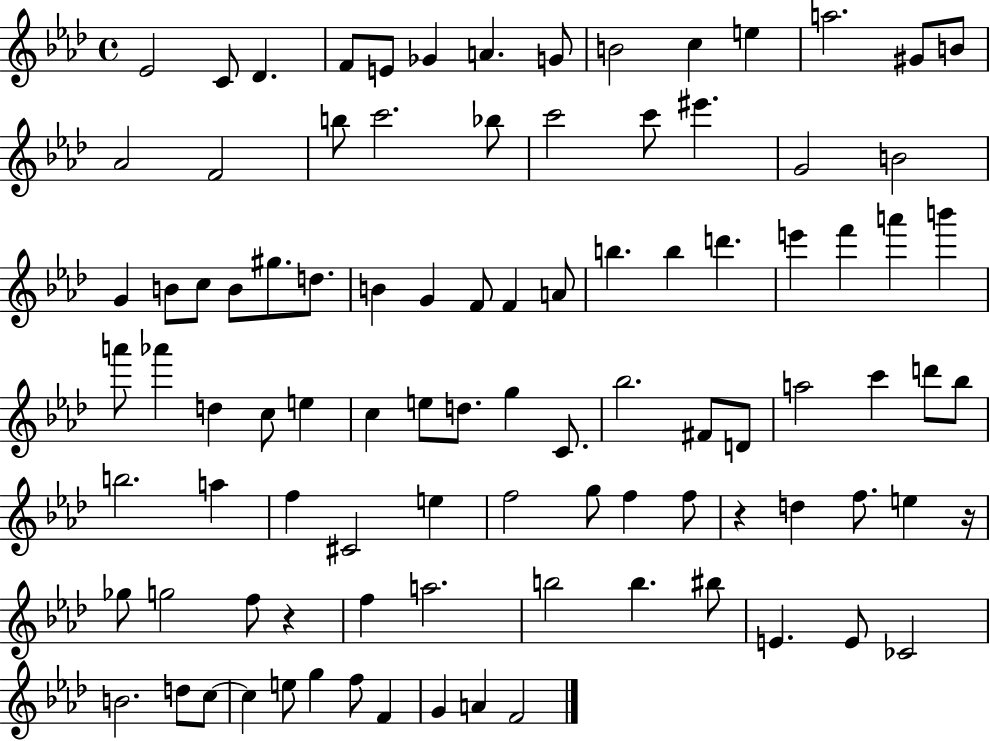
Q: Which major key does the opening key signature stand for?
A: Ab major